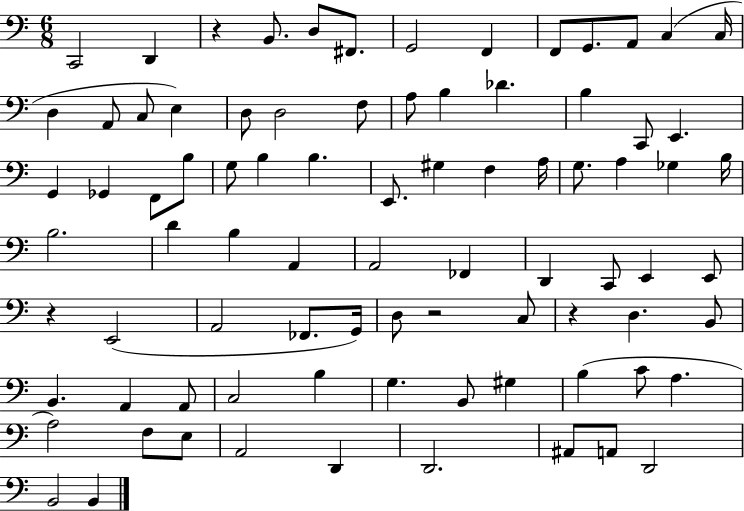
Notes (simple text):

C2/h D2/q R/q B2/e. D3/e F#2/e. G2/h F2/q F2/e G2/e. A2/e C3/q C3/s D3/q A2/e C3/e E3/q D3/e D3/h F3/e A3/e B3/q Db4/q. B3/q C2/e E2/q. G2/q Gb2/q F2/e B3/e G3/e B3/q B3/q. E2/e. G#3/q F3/q A3/s G3/e. A3/q Gb3/q B3/s B3/h. D4/q B3/q A2/q A2/h Fb2/q D2/q C2/e E2/q E2/e R/q E2/h A2/h Fb2/e. G2/s D3/e R/h C3/e R/q D3/q. B2/e B2/q. A2/q A2/e C3/h B3/q G3/q. B2/e G#3/q B3/q C4/e A3/q. A3/h F3/e E3/e A2/h D2/q D2/h. A#2/e A2/e D2/h B2/h B2/q